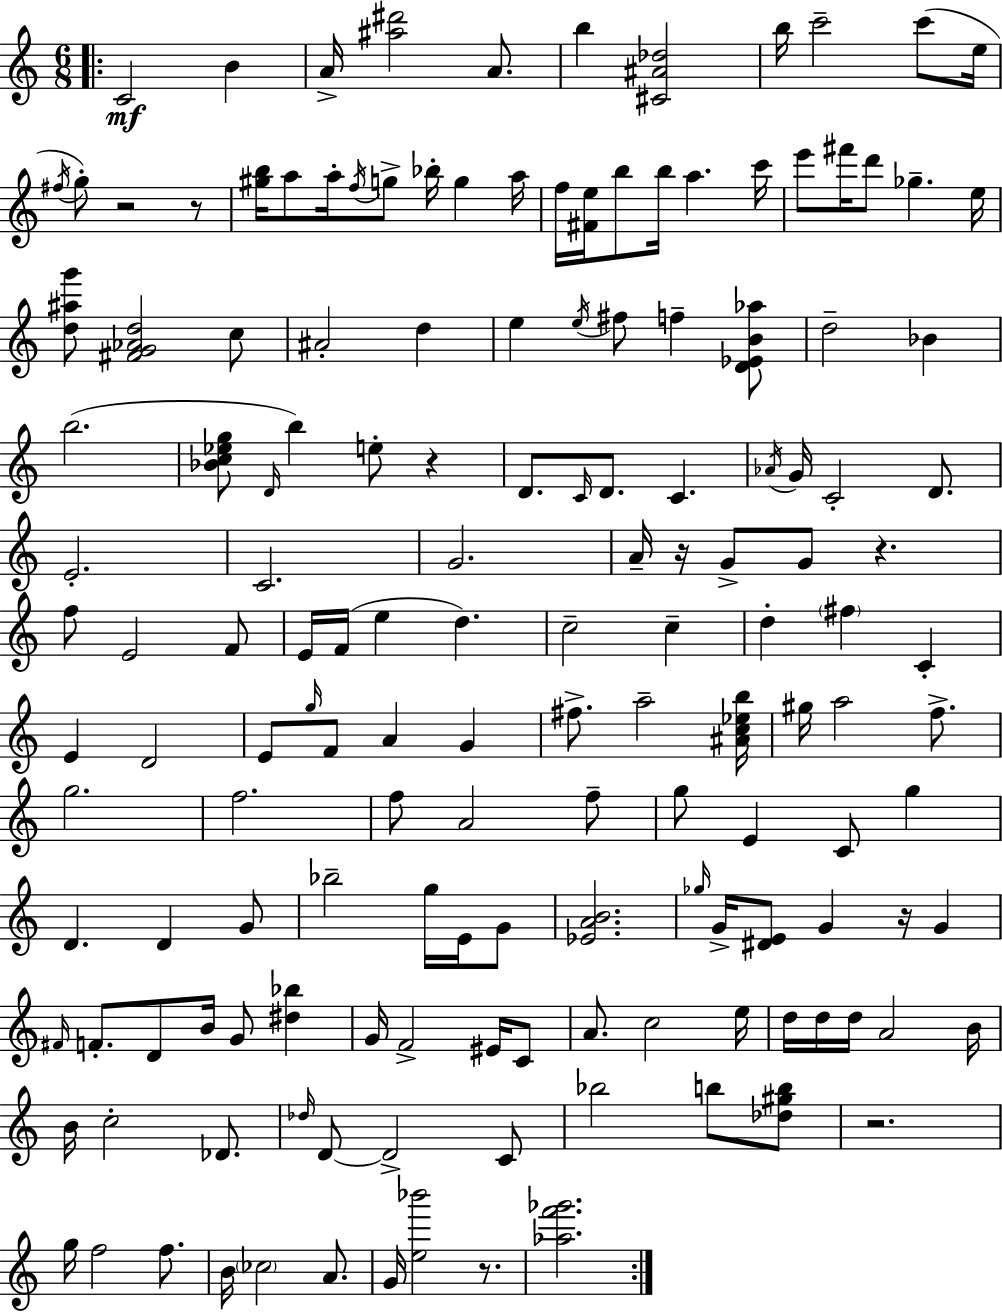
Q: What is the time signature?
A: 6/8